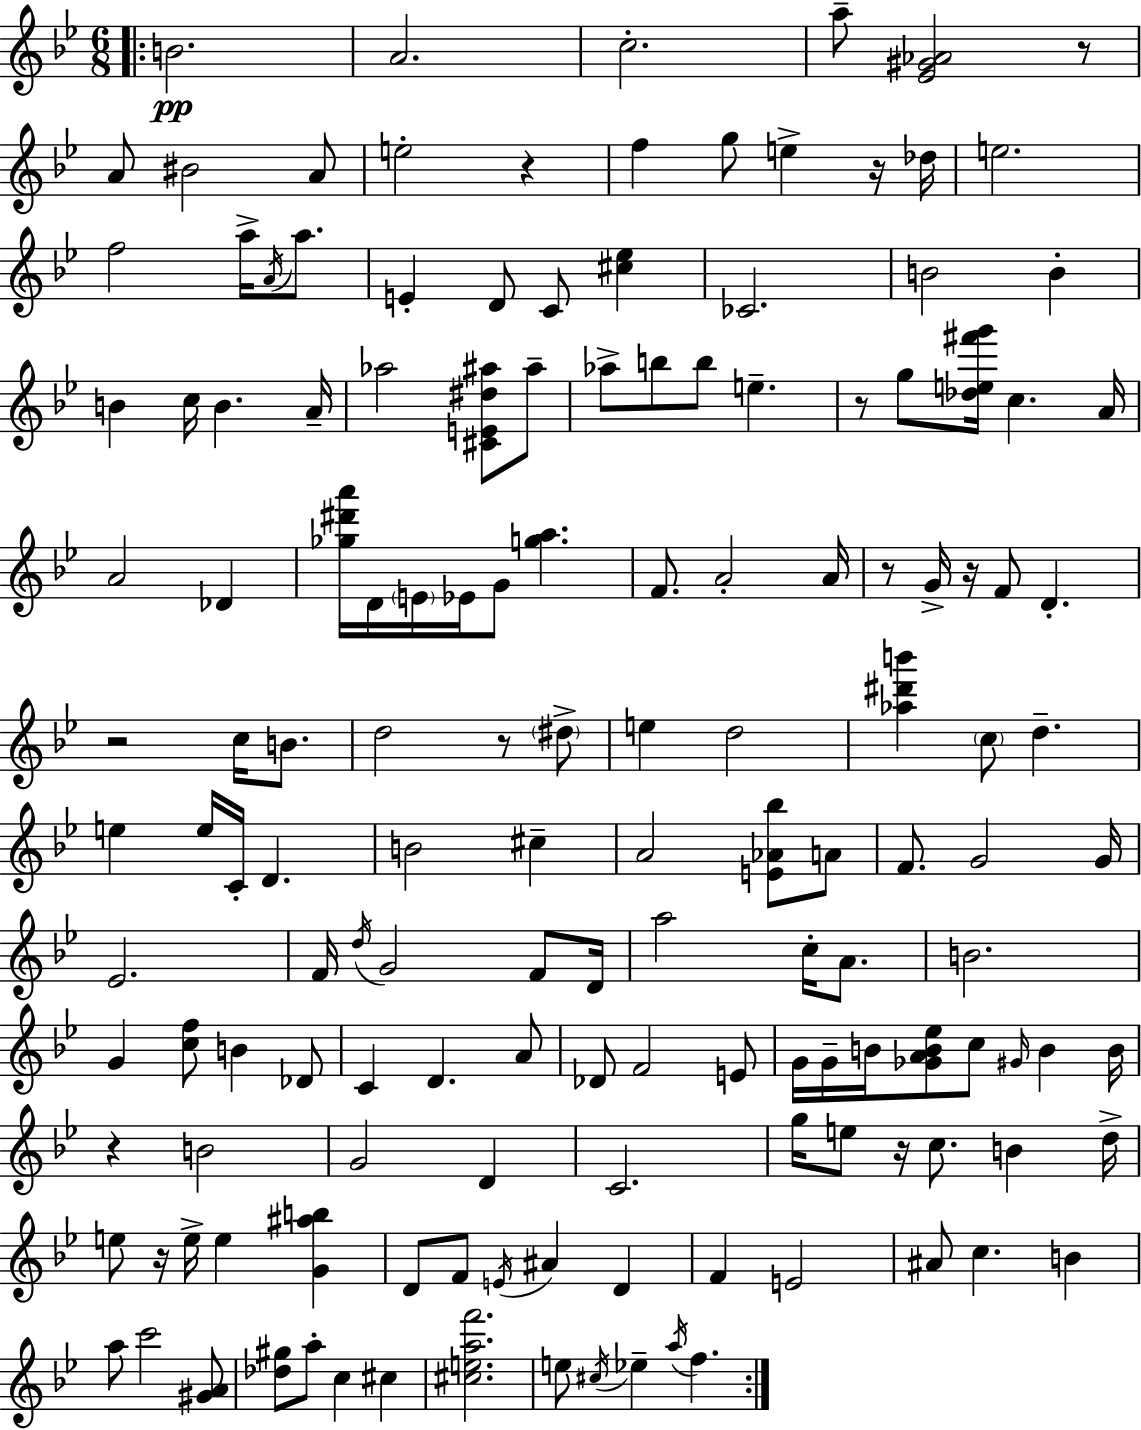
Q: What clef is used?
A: treble